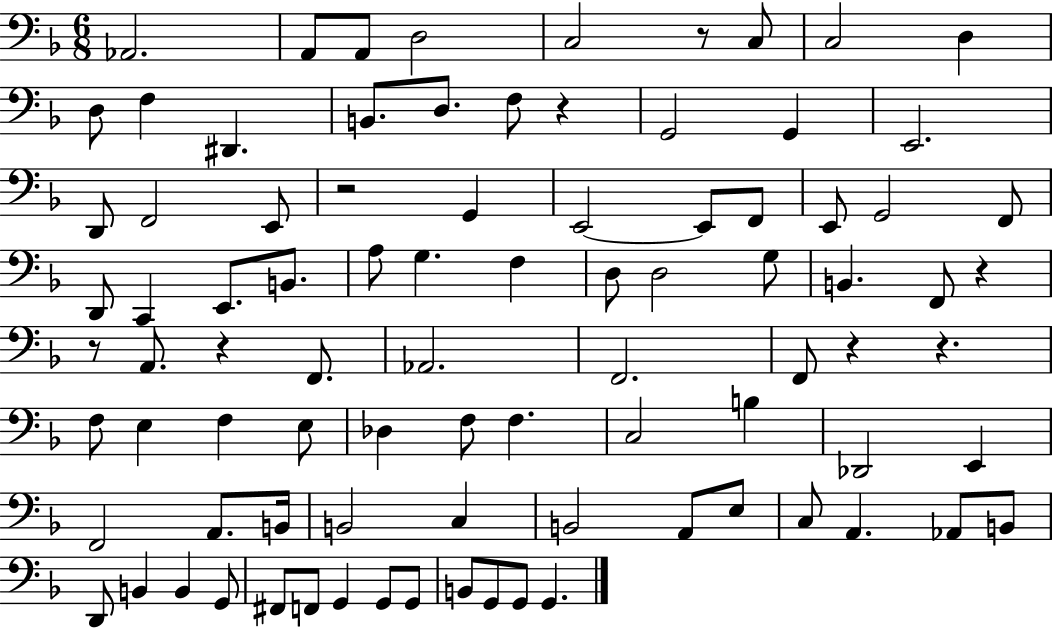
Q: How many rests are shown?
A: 8